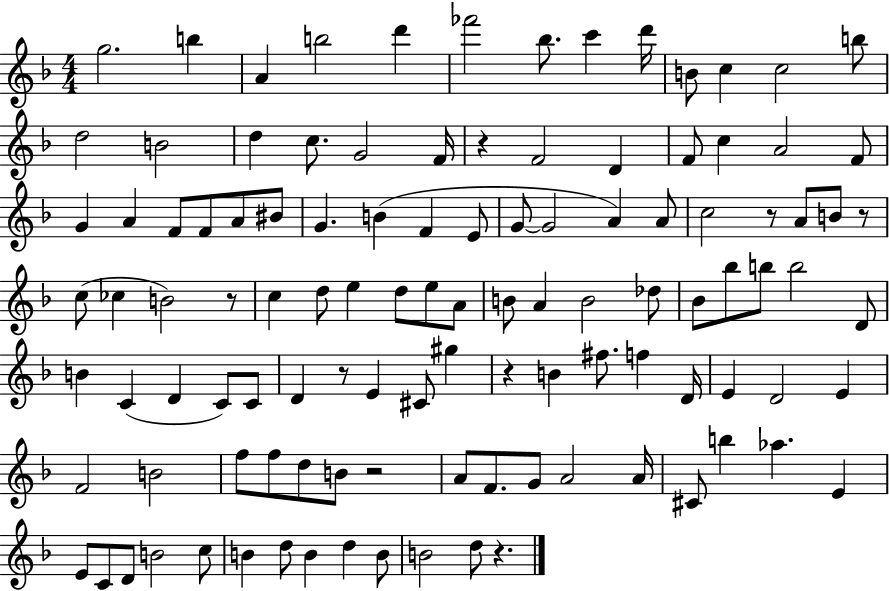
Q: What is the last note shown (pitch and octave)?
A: D5